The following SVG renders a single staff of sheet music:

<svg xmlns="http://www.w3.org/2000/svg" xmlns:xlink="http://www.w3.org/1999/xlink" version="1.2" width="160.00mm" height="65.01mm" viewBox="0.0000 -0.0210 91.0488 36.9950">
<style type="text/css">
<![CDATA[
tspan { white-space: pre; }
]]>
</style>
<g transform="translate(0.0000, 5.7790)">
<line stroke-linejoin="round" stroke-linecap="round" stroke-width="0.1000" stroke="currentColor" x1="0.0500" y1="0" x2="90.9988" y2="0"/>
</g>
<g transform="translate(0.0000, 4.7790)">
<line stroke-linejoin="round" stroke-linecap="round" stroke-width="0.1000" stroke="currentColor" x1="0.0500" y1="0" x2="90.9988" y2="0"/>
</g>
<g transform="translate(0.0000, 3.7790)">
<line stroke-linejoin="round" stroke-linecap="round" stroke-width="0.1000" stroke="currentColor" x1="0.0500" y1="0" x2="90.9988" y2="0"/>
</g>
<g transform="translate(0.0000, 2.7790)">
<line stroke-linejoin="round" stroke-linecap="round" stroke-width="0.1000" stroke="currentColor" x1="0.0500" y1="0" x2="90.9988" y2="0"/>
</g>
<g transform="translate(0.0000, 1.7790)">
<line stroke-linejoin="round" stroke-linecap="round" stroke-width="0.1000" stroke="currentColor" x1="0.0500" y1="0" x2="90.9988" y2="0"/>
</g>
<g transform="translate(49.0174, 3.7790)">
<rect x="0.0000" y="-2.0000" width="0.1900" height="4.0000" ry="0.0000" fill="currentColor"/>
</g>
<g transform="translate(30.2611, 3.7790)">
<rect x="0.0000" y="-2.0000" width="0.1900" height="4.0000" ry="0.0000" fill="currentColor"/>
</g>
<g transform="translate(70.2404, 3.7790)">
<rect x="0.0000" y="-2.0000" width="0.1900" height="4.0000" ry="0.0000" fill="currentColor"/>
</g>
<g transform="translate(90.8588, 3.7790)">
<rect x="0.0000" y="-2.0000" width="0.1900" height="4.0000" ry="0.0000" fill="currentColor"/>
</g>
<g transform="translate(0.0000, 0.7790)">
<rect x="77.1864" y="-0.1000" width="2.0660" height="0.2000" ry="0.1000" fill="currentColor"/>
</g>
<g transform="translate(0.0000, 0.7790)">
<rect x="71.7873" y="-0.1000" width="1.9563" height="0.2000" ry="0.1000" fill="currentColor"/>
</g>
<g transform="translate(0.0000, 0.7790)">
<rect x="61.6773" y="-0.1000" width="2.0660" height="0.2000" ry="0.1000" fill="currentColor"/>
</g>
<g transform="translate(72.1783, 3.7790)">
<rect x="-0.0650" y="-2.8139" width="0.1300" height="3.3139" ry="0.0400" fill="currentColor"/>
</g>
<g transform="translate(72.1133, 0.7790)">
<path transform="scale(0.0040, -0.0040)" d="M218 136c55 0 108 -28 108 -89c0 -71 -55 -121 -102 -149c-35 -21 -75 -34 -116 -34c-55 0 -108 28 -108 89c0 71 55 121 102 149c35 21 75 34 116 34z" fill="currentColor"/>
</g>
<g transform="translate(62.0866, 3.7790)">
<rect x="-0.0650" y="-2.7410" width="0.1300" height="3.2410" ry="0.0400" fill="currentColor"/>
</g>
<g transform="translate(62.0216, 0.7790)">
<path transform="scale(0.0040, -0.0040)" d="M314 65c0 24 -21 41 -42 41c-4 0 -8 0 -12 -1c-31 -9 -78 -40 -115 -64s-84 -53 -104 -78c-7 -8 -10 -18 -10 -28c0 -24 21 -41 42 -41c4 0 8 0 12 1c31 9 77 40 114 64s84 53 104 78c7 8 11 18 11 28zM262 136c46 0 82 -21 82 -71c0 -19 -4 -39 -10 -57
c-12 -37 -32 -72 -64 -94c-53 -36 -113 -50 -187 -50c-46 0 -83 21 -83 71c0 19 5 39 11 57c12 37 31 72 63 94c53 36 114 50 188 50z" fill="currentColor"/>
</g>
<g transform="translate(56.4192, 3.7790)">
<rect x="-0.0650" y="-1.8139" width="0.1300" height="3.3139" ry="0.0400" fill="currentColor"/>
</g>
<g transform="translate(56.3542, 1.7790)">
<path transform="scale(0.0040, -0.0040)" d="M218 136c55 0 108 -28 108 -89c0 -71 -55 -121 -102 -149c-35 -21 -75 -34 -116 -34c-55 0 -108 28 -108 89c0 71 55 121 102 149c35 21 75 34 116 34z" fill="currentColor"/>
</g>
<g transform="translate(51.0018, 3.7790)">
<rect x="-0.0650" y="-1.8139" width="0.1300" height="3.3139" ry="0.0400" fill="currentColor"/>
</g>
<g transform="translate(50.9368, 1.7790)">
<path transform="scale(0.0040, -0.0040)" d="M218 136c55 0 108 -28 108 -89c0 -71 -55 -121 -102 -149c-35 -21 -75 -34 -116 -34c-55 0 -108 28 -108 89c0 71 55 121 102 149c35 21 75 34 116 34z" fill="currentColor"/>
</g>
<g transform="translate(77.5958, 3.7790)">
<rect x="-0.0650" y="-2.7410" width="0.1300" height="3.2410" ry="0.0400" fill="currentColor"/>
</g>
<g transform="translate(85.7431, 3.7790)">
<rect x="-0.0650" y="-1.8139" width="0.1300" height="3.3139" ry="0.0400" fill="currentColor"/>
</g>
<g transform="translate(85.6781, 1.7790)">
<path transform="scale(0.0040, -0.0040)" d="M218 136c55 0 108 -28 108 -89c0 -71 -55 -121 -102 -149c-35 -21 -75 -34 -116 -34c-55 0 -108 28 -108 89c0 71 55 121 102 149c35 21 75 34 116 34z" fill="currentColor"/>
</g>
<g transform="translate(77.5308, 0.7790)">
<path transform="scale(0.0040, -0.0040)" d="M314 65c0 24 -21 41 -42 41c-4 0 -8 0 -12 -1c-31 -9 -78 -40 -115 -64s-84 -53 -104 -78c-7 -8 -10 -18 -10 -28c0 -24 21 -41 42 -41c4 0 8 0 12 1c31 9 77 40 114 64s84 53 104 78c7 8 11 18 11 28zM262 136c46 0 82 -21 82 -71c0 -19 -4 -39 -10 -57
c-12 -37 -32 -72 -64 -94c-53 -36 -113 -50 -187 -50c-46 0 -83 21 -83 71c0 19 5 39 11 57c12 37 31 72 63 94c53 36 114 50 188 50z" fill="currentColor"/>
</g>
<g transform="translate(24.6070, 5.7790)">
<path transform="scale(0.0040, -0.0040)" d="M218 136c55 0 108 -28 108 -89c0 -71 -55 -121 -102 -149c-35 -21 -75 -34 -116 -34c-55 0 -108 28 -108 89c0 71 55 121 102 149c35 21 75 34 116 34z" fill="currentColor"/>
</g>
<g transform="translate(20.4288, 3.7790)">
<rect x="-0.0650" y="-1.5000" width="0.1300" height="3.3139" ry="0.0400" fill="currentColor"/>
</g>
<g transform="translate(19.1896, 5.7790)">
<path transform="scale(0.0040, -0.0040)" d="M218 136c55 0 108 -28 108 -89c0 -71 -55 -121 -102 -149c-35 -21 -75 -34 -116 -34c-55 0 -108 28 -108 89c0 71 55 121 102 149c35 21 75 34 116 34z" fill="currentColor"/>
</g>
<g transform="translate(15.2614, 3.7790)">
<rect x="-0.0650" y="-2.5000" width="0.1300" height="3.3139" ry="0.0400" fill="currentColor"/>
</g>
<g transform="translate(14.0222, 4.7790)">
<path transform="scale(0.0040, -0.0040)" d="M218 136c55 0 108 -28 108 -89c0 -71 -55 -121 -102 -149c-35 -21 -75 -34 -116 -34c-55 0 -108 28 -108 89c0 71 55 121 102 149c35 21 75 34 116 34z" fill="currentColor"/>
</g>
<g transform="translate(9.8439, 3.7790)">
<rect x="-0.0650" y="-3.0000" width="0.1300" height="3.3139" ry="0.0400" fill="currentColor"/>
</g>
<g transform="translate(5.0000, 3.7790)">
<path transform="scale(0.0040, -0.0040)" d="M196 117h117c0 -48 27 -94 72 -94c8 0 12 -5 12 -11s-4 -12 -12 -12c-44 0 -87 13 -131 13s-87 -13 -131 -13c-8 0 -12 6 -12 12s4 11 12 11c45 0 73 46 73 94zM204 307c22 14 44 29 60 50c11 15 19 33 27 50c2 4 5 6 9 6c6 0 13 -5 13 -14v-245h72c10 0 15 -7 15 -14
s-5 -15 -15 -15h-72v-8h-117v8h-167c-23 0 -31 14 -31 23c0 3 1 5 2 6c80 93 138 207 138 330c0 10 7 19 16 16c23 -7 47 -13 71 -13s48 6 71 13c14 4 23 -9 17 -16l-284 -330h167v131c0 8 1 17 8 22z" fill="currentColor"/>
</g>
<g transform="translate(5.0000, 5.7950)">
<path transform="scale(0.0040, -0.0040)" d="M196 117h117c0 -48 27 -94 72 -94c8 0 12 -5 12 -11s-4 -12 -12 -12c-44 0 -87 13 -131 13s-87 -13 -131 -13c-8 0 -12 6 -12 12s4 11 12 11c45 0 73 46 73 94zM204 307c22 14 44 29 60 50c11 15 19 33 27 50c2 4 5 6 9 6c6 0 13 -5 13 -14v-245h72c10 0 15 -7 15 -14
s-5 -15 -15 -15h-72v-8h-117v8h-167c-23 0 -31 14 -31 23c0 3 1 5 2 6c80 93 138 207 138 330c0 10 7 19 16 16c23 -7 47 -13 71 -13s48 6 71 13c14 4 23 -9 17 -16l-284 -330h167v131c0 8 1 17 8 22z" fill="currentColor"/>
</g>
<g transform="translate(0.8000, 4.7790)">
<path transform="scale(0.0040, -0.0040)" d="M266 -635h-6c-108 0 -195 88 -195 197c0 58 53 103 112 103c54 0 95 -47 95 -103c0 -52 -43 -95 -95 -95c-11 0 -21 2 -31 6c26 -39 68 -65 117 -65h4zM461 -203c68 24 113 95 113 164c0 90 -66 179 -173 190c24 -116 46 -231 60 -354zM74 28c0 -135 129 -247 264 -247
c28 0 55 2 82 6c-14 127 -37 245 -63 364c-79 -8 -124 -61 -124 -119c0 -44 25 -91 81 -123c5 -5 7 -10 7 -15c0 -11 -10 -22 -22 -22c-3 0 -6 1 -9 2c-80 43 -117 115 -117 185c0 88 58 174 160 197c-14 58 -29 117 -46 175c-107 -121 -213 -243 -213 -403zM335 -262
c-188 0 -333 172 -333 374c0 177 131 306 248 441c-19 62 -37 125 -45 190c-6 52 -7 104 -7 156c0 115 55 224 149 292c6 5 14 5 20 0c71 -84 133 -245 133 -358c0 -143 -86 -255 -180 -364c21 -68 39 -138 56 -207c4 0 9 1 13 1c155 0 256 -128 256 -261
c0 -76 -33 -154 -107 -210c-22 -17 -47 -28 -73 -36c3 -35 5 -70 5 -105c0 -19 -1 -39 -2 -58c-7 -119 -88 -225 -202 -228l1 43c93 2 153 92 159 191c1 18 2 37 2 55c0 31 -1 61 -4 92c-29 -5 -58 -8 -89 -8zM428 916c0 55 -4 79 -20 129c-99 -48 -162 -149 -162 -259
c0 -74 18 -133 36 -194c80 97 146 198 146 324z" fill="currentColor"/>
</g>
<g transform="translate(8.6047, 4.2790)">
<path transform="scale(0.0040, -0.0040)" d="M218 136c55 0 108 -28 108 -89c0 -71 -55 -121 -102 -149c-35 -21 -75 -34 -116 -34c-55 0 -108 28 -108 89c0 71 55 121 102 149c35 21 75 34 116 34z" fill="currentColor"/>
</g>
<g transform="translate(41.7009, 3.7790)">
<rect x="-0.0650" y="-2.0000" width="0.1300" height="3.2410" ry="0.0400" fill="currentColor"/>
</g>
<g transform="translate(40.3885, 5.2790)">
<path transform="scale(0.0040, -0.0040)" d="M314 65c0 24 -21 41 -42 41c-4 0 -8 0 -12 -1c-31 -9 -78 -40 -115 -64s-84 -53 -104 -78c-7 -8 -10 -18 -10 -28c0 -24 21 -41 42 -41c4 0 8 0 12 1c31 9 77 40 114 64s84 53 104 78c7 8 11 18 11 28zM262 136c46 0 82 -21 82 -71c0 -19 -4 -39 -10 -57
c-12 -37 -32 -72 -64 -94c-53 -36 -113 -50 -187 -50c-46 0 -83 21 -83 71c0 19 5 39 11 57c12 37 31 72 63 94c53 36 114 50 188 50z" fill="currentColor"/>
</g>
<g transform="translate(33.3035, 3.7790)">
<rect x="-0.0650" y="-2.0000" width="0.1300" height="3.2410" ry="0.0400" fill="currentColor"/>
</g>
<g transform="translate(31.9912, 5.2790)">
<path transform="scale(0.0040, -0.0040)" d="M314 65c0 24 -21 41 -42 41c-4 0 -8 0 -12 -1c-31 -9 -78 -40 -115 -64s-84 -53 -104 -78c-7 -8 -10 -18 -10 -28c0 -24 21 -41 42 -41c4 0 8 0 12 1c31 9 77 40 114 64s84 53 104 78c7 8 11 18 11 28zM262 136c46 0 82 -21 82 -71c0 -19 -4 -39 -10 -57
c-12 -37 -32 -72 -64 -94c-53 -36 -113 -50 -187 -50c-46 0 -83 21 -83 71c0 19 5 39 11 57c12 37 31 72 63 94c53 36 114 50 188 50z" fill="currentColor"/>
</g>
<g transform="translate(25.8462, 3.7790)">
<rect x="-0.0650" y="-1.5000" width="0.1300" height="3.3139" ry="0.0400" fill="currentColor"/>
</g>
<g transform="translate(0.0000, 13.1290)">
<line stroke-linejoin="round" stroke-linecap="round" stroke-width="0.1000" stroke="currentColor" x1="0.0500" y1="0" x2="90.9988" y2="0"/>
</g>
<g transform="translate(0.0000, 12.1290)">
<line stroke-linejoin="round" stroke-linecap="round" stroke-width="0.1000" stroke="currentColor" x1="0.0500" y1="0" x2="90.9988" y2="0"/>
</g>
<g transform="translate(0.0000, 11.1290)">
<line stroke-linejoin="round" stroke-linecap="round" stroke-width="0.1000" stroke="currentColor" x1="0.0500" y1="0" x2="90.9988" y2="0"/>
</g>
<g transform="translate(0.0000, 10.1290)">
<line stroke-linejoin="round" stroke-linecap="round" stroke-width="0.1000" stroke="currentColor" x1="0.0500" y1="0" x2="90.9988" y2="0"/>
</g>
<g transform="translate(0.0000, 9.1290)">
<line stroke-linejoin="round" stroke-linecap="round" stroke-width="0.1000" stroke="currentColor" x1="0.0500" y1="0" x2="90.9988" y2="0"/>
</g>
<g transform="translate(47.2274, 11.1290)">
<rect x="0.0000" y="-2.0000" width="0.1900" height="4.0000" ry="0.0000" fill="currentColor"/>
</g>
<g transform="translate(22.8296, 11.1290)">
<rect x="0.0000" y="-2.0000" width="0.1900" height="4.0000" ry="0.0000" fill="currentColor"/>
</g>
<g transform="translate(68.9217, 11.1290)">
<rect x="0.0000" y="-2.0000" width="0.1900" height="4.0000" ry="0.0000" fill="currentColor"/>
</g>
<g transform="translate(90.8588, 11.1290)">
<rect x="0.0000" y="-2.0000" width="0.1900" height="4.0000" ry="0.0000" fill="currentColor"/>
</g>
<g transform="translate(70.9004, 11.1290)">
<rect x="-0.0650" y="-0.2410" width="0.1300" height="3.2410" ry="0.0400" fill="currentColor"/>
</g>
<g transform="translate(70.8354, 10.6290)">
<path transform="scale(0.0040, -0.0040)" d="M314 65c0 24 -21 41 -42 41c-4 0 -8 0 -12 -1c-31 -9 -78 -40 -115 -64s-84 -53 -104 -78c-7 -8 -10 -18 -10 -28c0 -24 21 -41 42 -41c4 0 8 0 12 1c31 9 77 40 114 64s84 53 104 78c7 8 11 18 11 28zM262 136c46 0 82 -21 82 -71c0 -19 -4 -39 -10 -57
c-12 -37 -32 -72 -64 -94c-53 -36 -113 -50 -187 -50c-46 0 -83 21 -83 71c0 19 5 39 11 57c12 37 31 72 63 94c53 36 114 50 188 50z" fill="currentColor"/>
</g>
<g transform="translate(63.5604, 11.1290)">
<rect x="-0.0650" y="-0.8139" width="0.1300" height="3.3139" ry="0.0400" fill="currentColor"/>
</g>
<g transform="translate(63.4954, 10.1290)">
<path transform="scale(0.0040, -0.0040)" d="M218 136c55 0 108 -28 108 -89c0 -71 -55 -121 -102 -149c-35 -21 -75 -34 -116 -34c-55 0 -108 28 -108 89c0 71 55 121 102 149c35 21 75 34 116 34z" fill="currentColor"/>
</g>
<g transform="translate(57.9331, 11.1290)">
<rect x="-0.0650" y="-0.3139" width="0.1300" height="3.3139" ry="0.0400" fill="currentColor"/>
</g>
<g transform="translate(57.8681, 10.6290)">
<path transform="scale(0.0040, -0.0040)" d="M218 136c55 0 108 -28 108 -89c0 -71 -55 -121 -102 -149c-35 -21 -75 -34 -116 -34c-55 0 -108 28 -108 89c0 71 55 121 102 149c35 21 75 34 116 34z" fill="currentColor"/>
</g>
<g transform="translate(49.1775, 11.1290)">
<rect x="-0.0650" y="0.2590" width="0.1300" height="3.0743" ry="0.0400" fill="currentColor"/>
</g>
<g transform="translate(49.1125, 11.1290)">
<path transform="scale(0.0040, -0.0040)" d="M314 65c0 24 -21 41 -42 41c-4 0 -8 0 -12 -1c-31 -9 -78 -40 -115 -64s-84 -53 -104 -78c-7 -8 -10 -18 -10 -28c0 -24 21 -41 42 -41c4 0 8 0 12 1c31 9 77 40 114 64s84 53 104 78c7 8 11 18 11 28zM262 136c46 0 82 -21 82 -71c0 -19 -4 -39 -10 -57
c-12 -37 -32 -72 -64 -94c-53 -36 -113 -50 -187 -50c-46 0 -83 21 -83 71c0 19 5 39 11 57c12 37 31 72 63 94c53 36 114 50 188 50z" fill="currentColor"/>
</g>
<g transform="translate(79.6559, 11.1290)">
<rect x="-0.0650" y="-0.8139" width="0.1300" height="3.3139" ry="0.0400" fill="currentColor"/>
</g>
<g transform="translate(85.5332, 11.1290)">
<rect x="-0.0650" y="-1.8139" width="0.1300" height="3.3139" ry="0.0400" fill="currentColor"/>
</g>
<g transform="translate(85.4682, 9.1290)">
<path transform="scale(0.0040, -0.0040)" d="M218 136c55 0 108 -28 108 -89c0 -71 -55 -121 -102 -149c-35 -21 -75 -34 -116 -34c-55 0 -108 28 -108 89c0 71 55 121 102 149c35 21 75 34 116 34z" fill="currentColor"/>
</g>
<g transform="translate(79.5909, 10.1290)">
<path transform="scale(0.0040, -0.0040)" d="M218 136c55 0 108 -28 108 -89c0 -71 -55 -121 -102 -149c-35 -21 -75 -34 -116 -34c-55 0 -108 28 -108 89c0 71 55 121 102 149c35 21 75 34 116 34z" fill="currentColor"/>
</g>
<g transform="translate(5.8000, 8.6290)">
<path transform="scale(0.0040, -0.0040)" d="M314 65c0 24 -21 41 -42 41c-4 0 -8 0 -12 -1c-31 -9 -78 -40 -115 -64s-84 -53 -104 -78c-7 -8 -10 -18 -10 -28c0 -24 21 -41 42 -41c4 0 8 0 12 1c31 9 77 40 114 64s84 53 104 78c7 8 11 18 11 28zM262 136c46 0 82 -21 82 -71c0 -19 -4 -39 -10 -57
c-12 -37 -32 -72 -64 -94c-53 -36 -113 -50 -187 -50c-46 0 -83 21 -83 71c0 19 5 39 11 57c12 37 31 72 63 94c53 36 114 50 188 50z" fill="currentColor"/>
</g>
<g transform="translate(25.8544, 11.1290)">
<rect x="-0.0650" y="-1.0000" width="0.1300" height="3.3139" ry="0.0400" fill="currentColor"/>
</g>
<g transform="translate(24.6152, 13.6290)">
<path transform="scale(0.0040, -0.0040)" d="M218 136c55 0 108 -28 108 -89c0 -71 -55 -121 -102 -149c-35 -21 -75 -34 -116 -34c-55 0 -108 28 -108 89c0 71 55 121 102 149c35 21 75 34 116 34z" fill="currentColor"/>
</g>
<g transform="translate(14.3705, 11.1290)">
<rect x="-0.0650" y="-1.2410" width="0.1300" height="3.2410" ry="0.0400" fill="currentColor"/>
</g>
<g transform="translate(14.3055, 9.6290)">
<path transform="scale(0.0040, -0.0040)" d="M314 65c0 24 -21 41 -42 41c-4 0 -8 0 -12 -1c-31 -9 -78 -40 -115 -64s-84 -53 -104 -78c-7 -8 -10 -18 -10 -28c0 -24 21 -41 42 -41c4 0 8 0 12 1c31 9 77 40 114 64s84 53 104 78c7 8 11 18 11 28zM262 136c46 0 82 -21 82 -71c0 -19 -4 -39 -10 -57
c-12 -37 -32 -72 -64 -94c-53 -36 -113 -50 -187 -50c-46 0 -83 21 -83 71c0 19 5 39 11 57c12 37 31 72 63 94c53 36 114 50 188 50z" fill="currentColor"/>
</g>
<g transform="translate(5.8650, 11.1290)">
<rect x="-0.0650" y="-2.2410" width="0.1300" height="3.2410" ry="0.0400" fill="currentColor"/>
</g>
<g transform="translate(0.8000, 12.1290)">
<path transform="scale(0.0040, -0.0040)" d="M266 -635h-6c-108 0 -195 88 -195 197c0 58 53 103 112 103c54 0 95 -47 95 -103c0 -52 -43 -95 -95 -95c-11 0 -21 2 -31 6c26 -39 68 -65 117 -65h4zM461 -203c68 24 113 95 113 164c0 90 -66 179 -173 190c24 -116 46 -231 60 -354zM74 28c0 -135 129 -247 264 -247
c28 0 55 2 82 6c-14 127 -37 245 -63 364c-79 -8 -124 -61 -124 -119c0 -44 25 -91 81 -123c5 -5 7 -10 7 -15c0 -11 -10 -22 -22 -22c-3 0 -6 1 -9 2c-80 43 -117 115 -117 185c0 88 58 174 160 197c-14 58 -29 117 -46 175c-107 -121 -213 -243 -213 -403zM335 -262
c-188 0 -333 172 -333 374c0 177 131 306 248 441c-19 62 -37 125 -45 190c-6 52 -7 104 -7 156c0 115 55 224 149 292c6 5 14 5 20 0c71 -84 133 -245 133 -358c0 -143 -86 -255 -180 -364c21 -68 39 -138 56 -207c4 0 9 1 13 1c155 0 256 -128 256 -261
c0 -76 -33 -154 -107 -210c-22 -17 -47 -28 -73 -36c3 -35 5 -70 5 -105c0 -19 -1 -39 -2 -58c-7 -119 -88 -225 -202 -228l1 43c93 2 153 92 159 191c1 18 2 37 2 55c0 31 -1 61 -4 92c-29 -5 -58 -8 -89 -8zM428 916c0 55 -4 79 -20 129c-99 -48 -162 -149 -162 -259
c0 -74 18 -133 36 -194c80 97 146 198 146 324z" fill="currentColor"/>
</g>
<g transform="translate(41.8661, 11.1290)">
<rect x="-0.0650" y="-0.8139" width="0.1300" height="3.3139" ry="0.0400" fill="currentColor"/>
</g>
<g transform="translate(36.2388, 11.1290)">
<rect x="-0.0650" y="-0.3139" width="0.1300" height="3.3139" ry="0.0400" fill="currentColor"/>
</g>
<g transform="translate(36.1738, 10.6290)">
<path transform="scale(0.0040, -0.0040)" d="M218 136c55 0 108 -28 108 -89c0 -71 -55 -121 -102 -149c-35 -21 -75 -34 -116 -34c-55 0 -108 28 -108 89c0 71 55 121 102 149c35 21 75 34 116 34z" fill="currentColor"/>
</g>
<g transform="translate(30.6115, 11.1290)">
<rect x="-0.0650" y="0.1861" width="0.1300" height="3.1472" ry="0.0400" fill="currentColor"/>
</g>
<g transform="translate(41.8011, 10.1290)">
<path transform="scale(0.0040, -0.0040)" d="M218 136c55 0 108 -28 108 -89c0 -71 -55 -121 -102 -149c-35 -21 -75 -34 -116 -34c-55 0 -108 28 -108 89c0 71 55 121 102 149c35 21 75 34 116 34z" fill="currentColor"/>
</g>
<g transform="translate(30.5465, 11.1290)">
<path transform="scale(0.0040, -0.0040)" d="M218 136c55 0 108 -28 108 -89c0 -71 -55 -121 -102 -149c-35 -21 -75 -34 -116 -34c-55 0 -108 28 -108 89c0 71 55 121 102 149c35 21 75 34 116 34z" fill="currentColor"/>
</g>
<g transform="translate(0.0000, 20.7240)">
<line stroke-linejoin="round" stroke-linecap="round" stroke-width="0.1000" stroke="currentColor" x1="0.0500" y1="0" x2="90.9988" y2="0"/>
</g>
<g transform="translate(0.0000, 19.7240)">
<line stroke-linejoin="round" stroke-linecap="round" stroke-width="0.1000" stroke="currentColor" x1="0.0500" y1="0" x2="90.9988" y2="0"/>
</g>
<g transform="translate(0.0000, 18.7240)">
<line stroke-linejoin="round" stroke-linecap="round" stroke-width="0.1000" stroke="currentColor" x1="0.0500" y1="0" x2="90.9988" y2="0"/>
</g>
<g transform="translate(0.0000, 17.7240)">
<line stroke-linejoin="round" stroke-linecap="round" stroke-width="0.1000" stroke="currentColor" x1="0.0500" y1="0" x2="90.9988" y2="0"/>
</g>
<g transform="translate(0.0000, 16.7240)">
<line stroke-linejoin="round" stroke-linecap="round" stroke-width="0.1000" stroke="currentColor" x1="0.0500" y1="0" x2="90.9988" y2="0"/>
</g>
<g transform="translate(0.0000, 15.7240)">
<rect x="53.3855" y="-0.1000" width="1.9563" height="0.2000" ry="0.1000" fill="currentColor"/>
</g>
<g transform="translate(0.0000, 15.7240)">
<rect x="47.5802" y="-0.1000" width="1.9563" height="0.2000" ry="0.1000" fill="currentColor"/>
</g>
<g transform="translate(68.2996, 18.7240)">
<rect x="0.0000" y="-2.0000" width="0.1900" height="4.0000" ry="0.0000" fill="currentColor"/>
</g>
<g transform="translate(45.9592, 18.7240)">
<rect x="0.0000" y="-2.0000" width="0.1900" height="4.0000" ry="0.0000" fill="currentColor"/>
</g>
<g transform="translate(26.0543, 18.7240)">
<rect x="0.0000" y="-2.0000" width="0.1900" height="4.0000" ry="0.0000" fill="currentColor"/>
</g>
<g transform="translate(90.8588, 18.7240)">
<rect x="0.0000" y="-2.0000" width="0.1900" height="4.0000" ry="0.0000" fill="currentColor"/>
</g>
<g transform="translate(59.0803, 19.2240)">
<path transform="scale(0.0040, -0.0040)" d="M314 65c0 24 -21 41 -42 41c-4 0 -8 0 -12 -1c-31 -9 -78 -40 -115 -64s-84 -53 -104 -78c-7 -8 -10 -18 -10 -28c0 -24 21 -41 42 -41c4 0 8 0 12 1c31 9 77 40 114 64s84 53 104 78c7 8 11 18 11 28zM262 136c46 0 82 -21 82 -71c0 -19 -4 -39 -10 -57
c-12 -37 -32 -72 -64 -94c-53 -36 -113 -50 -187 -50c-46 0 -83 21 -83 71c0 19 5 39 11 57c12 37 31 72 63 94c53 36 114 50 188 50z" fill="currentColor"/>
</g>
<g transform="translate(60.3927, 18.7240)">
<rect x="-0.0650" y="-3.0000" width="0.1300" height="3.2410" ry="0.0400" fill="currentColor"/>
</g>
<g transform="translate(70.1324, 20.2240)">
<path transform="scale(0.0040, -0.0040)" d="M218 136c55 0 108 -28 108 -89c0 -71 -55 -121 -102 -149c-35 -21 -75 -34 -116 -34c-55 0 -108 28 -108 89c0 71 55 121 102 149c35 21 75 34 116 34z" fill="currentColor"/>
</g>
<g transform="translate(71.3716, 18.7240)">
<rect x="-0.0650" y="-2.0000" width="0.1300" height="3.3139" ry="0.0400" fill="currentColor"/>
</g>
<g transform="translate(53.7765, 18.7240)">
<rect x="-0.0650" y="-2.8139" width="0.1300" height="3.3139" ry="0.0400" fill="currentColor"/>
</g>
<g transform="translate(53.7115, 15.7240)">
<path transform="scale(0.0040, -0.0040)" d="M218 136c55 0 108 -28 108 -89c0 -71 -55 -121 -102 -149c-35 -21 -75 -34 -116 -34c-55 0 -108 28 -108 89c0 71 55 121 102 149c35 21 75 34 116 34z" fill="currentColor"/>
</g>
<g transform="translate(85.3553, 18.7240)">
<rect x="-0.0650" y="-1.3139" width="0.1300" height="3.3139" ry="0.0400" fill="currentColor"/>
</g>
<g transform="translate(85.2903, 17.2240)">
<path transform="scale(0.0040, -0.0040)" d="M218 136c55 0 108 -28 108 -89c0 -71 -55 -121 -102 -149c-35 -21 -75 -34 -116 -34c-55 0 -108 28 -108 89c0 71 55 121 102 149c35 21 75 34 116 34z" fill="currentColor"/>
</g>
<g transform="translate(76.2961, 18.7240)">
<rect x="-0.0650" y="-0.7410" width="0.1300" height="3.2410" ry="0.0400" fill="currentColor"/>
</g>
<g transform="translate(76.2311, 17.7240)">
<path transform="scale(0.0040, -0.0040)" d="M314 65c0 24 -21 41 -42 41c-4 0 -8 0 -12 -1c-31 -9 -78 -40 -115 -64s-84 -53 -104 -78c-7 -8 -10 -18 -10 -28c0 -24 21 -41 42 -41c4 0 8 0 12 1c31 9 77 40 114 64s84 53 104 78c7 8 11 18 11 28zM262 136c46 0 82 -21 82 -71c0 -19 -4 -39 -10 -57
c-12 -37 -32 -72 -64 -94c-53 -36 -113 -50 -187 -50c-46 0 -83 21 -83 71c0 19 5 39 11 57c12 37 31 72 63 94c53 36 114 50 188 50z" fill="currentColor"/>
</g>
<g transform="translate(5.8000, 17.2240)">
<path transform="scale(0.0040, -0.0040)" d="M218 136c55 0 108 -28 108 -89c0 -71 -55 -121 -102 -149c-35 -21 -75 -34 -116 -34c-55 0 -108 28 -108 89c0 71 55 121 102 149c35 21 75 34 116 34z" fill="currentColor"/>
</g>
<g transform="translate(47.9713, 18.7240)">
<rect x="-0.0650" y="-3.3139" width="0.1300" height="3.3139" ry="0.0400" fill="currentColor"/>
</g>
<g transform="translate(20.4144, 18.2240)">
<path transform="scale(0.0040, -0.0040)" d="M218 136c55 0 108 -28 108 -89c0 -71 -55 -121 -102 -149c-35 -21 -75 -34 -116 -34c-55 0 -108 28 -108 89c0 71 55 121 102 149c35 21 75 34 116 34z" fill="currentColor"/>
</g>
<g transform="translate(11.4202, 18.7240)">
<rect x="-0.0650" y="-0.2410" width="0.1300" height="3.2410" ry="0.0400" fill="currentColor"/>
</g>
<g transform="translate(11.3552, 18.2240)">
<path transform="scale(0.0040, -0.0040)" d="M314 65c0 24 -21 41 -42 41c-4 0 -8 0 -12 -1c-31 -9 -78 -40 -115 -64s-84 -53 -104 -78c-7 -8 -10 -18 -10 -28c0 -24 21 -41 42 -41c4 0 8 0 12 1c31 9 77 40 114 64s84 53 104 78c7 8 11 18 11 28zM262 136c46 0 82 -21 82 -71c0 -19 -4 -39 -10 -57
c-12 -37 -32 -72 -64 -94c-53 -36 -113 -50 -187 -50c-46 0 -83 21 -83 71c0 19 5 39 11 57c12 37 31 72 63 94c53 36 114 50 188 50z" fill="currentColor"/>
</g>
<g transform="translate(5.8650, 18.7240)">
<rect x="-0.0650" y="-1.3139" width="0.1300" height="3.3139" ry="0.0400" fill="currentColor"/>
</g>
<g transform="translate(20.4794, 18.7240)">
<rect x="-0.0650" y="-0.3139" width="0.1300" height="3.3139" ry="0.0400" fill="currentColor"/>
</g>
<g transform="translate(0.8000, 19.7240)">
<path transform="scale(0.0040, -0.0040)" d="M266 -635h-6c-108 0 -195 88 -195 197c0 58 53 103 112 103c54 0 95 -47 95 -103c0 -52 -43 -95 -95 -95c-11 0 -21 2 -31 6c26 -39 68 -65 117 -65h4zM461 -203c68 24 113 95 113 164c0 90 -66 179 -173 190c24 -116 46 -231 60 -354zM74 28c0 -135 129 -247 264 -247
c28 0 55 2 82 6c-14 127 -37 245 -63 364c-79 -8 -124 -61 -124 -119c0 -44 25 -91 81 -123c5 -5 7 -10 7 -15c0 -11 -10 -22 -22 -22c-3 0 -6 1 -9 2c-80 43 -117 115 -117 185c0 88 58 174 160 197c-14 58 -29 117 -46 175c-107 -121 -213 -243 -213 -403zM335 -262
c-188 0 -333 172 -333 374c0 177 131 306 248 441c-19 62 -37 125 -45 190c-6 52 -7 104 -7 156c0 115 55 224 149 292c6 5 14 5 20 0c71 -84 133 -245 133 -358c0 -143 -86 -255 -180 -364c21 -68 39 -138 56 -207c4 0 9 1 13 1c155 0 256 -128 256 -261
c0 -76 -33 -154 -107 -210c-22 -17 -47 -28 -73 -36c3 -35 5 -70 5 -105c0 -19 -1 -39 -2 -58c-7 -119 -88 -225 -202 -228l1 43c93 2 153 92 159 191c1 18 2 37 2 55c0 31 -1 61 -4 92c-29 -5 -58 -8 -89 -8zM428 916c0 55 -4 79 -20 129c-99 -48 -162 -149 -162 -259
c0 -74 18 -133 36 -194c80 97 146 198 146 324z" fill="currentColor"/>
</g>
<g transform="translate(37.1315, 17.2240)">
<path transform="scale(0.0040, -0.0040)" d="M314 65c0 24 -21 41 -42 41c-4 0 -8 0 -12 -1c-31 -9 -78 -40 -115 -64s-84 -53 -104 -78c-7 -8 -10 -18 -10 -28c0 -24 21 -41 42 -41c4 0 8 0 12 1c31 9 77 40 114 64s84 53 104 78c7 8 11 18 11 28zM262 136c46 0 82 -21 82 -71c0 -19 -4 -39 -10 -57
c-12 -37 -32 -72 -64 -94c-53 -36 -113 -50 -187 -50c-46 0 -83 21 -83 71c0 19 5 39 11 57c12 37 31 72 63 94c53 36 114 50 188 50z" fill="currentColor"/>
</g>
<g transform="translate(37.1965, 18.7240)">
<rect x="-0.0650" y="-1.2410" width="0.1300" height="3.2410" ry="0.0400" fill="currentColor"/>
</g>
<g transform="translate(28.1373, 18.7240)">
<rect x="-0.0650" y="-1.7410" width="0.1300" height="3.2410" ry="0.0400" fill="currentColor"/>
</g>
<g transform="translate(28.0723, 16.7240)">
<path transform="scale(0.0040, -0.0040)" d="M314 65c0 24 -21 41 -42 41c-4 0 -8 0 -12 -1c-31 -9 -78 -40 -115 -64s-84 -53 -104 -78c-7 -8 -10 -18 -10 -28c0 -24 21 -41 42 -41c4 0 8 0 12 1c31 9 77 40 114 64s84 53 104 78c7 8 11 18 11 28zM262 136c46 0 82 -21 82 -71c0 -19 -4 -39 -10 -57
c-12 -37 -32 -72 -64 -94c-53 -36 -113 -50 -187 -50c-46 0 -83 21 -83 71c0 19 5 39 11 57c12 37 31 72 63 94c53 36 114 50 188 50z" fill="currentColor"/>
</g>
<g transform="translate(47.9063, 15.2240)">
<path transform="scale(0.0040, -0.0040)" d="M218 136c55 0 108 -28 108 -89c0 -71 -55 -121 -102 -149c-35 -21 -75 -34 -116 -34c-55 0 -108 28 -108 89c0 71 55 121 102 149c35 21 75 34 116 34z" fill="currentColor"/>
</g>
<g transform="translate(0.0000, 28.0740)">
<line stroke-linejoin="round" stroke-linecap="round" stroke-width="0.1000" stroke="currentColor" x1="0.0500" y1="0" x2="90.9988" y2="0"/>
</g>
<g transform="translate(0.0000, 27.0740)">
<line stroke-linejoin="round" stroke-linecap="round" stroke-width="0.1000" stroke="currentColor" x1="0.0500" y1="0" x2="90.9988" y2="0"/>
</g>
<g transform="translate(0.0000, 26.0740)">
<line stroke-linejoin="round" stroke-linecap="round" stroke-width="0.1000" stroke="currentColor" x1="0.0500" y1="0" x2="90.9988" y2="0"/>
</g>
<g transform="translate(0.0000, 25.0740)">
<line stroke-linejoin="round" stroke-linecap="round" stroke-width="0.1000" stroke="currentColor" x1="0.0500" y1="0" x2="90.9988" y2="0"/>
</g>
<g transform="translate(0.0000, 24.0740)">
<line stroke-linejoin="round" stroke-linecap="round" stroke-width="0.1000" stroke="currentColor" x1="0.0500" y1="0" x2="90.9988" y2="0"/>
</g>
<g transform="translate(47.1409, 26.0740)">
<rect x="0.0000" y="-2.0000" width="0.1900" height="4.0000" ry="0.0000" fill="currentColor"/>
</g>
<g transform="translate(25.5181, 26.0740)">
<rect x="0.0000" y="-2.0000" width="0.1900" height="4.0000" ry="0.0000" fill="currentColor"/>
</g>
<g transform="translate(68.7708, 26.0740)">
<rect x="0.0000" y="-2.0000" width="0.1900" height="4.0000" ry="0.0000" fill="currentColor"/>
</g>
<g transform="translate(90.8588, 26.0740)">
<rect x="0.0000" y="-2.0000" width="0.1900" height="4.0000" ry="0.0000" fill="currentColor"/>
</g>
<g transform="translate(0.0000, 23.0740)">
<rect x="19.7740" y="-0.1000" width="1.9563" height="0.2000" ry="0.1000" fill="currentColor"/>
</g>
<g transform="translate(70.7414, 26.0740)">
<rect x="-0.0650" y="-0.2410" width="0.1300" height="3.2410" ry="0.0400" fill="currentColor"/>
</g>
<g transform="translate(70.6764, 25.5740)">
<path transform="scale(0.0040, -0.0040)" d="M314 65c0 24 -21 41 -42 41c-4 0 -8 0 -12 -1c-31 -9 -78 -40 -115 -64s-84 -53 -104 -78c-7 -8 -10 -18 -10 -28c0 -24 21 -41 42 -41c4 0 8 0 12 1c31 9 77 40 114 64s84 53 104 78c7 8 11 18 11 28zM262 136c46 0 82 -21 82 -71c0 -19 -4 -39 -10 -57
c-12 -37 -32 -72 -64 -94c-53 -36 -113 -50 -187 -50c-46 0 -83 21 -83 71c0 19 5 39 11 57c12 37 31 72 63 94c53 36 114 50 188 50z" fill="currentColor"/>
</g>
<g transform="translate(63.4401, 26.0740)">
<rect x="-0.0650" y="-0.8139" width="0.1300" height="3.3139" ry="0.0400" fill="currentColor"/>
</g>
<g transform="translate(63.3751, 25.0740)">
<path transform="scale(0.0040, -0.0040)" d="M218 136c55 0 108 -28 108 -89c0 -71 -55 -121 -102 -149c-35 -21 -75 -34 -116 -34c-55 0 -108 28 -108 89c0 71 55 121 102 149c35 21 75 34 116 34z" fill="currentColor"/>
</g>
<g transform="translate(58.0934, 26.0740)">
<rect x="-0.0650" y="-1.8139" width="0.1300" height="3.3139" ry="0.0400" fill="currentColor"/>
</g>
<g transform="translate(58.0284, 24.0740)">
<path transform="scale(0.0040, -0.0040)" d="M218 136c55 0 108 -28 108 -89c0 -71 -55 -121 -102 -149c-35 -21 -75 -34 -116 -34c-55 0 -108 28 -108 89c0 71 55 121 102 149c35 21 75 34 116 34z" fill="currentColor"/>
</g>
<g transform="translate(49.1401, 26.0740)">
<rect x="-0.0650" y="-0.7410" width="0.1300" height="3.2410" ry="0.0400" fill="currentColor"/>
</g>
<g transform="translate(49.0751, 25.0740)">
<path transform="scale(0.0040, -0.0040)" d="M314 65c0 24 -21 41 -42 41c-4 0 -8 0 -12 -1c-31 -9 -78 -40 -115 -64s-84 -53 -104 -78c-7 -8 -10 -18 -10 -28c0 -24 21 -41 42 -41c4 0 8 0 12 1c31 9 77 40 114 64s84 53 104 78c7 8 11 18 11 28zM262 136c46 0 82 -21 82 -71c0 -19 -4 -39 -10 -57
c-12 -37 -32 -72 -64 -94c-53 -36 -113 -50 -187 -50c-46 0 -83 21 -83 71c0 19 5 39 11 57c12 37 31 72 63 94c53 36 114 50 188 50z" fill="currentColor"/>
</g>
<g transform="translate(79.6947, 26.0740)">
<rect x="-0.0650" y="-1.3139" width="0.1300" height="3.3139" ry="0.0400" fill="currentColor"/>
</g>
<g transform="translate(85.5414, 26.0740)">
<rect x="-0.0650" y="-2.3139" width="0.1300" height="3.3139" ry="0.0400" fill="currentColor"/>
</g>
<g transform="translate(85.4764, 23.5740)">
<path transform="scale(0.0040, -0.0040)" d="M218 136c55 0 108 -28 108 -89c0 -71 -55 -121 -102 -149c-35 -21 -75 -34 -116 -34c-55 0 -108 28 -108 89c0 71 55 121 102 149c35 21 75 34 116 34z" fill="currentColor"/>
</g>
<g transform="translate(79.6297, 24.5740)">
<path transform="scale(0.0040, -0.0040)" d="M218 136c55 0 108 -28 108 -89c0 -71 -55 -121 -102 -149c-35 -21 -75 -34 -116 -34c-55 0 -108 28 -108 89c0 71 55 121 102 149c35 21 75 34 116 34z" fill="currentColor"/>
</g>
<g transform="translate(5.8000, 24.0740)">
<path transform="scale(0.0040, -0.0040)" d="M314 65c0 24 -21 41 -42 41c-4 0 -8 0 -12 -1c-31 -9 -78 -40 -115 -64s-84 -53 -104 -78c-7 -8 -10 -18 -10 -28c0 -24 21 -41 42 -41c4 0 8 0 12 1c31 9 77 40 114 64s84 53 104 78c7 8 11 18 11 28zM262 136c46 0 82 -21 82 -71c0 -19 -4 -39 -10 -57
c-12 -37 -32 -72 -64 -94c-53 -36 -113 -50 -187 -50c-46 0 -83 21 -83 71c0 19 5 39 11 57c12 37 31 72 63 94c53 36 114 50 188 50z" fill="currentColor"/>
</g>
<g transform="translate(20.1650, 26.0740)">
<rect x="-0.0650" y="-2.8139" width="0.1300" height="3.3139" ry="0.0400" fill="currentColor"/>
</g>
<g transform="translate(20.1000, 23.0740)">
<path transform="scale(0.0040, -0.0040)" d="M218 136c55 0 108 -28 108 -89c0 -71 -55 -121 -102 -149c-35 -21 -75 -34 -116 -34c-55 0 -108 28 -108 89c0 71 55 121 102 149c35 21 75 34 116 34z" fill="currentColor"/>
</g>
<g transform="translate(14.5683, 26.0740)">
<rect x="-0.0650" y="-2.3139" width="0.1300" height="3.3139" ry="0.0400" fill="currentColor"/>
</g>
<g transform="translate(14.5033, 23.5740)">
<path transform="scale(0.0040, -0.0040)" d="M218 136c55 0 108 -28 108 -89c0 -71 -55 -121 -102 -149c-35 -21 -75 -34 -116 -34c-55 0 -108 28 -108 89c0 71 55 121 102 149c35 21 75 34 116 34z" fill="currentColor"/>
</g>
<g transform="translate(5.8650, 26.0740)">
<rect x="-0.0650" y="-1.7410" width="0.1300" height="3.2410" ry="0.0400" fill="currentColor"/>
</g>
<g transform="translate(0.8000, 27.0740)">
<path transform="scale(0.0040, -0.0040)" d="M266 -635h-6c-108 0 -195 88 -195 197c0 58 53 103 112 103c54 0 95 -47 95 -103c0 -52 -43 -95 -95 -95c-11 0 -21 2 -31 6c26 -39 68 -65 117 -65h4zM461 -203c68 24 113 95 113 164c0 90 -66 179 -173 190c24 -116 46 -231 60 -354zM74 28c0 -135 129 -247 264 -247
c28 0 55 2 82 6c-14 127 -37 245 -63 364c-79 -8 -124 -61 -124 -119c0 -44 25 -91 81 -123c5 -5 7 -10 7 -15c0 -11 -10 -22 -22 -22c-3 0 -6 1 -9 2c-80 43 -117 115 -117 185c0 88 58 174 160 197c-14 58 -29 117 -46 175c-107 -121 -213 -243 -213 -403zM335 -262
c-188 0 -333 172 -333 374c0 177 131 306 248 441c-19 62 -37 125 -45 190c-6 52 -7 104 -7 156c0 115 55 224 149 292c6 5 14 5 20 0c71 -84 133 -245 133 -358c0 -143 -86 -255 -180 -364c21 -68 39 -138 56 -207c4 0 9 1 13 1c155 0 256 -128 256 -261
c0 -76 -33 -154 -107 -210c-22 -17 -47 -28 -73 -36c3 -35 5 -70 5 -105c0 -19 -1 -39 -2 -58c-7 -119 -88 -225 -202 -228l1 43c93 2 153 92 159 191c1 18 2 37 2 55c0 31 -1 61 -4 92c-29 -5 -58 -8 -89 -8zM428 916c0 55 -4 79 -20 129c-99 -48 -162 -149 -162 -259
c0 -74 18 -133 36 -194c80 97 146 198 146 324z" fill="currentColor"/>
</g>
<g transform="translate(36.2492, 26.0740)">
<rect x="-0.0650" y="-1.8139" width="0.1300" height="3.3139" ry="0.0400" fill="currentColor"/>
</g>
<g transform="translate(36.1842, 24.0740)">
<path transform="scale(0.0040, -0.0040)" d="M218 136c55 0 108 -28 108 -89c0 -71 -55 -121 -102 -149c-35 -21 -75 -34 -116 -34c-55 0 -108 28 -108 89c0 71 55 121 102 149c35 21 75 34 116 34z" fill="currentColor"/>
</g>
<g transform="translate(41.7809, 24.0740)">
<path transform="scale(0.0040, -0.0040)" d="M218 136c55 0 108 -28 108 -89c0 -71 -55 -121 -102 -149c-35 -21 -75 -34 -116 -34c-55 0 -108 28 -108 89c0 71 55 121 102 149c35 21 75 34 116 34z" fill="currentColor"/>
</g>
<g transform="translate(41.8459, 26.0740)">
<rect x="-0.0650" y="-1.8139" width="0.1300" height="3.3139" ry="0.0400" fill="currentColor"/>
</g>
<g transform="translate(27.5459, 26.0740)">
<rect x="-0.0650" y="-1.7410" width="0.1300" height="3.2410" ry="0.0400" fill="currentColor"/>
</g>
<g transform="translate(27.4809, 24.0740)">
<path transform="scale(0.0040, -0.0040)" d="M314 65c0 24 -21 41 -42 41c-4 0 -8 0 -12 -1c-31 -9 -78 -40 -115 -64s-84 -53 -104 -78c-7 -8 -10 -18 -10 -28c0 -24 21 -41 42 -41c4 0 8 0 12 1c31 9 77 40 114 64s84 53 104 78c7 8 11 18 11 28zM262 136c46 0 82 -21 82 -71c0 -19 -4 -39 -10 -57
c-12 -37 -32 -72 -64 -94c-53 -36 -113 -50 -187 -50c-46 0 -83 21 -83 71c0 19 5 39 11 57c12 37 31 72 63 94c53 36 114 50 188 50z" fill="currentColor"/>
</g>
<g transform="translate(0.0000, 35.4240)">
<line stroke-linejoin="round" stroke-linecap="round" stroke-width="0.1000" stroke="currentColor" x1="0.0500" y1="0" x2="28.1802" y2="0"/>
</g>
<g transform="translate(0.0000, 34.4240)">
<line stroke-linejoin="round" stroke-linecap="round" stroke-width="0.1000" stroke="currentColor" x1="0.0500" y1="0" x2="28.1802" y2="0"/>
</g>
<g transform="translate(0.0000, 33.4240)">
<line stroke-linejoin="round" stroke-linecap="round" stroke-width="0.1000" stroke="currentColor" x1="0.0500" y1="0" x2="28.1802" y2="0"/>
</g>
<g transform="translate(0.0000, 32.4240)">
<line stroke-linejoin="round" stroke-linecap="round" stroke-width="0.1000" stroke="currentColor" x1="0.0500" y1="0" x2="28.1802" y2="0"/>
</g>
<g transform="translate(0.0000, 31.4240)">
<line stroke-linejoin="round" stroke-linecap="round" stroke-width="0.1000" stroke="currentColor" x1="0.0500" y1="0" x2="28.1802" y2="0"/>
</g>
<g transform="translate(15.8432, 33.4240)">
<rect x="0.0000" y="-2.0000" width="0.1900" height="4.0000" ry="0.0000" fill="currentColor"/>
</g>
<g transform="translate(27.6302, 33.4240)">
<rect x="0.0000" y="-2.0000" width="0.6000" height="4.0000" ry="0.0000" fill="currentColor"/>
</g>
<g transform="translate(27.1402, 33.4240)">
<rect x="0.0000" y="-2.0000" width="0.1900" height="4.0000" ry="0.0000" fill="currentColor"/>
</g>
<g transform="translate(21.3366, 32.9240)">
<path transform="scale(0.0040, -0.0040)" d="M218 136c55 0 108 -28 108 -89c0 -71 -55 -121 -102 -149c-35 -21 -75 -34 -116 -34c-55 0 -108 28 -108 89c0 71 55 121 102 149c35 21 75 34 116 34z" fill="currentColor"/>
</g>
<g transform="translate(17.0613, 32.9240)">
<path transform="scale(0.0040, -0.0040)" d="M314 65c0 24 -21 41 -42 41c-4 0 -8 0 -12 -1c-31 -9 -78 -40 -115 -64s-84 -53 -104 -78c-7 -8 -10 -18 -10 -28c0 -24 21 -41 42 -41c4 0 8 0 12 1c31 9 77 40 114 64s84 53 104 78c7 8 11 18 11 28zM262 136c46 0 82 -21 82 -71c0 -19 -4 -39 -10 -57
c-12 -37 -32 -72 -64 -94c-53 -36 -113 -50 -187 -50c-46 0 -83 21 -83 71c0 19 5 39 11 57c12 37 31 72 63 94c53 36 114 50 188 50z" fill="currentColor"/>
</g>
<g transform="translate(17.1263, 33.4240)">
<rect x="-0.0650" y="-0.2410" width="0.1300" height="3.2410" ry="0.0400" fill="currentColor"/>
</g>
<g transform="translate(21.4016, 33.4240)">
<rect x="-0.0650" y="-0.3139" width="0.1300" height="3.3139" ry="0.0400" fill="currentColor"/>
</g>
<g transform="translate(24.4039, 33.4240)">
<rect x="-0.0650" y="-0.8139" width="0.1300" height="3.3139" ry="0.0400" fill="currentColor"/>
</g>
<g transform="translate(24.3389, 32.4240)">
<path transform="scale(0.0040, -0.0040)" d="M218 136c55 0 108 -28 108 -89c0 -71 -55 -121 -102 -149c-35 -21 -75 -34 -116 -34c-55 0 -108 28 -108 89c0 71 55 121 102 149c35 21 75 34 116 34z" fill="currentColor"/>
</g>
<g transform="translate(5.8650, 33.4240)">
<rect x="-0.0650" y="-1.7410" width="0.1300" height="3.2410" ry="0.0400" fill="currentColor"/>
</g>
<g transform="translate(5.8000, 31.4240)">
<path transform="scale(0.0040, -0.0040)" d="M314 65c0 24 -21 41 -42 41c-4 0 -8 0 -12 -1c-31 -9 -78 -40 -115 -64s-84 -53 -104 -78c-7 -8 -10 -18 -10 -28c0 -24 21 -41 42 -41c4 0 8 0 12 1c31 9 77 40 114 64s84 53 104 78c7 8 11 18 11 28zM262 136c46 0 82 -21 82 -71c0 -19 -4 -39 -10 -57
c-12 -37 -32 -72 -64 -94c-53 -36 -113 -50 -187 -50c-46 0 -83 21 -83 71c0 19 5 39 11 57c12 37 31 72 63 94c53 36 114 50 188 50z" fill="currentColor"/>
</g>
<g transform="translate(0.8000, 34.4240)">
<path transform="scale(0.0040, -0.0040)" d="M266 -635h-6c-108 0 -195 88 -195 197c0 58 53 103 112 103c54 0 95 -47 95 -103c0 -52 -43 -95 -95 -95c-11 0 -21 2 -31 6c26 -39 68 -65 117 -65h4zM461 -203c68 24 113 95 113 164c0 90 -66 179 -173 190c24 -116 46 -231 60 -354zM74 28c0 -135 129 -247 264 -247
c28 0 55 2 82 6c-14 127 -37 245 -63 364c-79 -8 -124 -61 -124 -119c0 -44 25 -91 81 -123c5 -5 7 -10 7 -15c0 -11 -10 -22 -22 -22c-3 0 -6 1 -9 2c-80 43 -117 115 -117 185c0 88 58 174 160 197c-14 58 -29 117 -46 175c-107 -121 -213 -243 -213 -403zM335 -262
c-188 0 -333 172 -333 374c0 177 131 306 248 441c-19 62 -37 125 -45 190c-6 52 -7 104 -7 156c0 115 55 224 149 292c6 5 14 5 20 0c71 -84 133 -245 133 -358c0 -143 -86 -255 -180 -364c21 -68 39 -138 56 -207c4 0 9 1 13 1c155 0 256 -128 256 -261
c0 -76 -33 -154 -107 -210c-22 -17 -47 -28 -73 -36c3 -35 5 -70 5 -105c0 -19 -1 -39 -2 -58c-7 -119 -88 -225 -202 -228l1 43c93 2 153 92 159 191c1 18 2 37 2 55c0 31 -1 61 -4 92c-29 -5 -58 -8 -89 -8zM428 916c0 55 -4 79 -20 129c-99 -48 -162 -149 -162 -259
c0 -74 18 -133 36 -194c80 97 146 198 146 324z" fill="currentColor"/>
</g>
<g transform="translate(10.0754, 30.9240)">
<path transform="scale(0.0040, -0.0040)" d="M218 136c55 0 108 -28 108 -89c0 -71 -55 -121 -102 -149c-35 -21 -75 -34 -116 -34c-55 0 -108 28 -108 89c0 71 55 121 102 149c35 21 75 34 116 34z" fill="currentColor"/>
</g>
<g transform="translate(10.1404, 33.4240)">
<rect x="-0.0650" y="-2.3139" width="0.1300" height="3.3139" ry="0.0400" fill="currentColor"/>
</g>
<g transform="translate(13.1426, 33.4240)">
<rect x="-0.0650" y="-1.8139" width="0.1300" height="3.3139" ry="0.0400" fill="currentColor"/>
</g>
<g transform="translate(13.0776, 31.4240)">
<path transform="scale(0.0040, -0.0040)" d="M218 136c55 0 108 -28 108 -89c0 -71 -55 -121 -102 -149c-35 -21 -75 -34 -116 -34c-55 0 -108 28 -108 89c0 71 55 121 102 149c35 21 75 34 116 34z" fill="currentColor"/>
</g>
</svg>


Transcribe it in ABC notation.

X:1
T:
M:4/4
L:1/8
K:C
A2 G2 E2 E2 | F4 F4 | f2 f2 a4 | a2 a4 f2 |
g4 e4 | D2 B2 c2 d2 | B4 c2 d2 | c4 d2 f2 |
e2 c4 c2 | f4 e4 | b2 a2 A4 | F2 d4 e2 |
f4 g2 a2 | f4 f2 f2 | d4 f2 d2 | c4 e2 g2 |
f4 g2 f2 | c4 c2 d2 |]